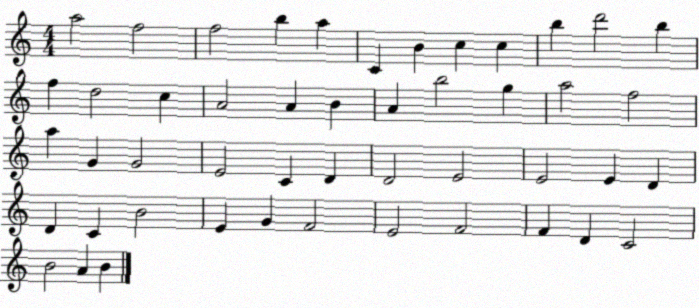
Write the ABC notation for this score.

X:1
T:
M:4/4
L:1/8
K:C
a4 f4 | f4 b2 a2 | C2 B2 c2 c2 | b2 d'4 b2 |
f2 d4 c2 | A4 A2 B2 | A2 b4 g2 | a4 f4 |
a2 G2 G4 | E4 C2 D2 | D4 E4 | E4 E2 D2 |
D2 C2 B4 | E2 G2 F4 | E4 F4 | F2 D2 C4 |
B4 A2 B2 |]